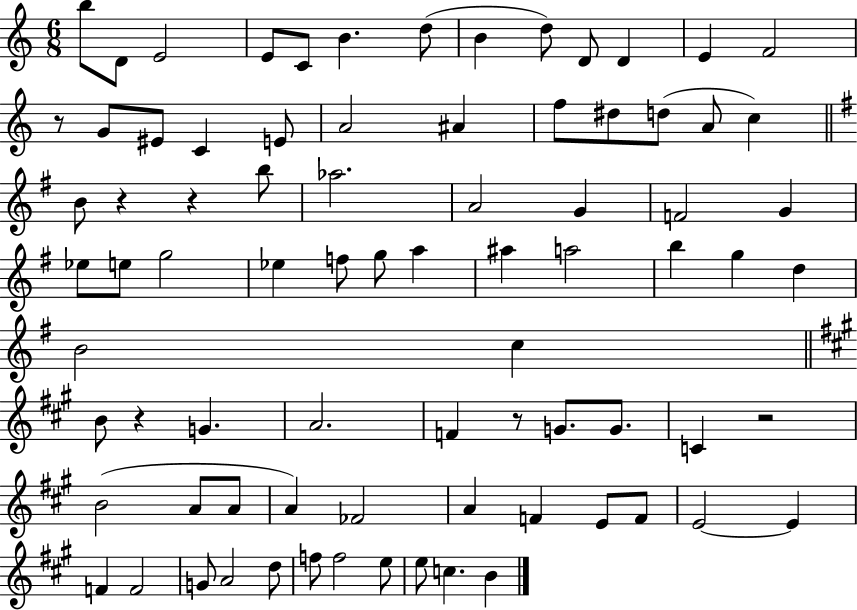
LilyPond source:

{
  \clef treble
  \numericTimeSignature
  \time 6/8
  \key c \major
  b''8 d'8 e'2 | e'8 c'8 b'4. d''8( | b'4 d''8) d'8 d'4 | e'4 f'2 | \break r8 g'8 eis'8 c'4 e'8 | a'2 ais'4 | f''8 dis''8 d''8( a'8 c''4) | \bar "||" \break \key e \minor b'8 r4 r4 b''8 | aes''2. | a'2 g'4 | f'2 g'4 | \break ees''8 e''8 g''2 | ees''4 f''8 g''8 a''4 | ais''4 a''2 | b''4 g''4 d''4 | \break b'2 c''4 | \bar "||" \break \key a \major b'8 r4 g'4. | a'2. | f'4 r8 g'8. g'8. | c'4 r2 | \break b'2( a'8 a'8 | a'4) fes'2 | a'4 f'4 e'8 f'8 | e'2~ e'4 | \break f'4 f'2 | g'8 a'2 d''8 | f''8 f''2 e''8 | e''8 c''4. b'4 | \break \bar "|."
}